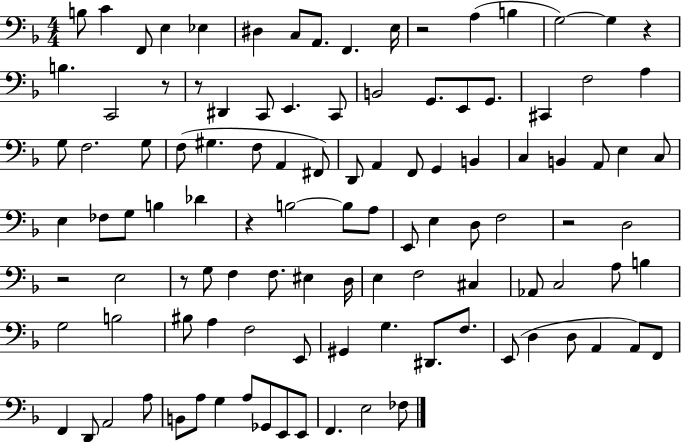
B3/e C4/q F2/e E3/q Eb3/q D#3/q C3/e A2/e. F2/q. E3/s R/h A3/q B3/q G3/h G3/q R/q B3/q. C2/h R/e R/e D#2/q C2/e E2/q. C2/e B2/h G2/e. E2/e G2/e. C#2/q F3/h A3/q G3/e F3/h. G3/e F3/e G#3/q. F3/e A2/q F#2/e D2/e A2/q F2/e G2/q B2/q C3/q B2/q A2/e E3/q C3/e E3/q Fb3/e G3/e B3/q Db4/q R/q B3/h B3/e A3/e E2/e E3/q D3/e F3/h R/h D3/h R/h E3/h R/e G3/e F3/q F3/e. E#3/q D3/s E3/q F3/h C#3/q Ab2/e C3/h A3/e B3/q G3/h B3/h B#3/e A3/q F3/h E2/e G#2/q G3/q. D#2/e. F3/e. E2/e D3/q D3/e A2/q A2/e F2/e F2/q D2/e A2/h A3/e B2/e A3/e G3/q A3/e Gb2/e E2/e E2/e F2/q. E3/h Fb3/e